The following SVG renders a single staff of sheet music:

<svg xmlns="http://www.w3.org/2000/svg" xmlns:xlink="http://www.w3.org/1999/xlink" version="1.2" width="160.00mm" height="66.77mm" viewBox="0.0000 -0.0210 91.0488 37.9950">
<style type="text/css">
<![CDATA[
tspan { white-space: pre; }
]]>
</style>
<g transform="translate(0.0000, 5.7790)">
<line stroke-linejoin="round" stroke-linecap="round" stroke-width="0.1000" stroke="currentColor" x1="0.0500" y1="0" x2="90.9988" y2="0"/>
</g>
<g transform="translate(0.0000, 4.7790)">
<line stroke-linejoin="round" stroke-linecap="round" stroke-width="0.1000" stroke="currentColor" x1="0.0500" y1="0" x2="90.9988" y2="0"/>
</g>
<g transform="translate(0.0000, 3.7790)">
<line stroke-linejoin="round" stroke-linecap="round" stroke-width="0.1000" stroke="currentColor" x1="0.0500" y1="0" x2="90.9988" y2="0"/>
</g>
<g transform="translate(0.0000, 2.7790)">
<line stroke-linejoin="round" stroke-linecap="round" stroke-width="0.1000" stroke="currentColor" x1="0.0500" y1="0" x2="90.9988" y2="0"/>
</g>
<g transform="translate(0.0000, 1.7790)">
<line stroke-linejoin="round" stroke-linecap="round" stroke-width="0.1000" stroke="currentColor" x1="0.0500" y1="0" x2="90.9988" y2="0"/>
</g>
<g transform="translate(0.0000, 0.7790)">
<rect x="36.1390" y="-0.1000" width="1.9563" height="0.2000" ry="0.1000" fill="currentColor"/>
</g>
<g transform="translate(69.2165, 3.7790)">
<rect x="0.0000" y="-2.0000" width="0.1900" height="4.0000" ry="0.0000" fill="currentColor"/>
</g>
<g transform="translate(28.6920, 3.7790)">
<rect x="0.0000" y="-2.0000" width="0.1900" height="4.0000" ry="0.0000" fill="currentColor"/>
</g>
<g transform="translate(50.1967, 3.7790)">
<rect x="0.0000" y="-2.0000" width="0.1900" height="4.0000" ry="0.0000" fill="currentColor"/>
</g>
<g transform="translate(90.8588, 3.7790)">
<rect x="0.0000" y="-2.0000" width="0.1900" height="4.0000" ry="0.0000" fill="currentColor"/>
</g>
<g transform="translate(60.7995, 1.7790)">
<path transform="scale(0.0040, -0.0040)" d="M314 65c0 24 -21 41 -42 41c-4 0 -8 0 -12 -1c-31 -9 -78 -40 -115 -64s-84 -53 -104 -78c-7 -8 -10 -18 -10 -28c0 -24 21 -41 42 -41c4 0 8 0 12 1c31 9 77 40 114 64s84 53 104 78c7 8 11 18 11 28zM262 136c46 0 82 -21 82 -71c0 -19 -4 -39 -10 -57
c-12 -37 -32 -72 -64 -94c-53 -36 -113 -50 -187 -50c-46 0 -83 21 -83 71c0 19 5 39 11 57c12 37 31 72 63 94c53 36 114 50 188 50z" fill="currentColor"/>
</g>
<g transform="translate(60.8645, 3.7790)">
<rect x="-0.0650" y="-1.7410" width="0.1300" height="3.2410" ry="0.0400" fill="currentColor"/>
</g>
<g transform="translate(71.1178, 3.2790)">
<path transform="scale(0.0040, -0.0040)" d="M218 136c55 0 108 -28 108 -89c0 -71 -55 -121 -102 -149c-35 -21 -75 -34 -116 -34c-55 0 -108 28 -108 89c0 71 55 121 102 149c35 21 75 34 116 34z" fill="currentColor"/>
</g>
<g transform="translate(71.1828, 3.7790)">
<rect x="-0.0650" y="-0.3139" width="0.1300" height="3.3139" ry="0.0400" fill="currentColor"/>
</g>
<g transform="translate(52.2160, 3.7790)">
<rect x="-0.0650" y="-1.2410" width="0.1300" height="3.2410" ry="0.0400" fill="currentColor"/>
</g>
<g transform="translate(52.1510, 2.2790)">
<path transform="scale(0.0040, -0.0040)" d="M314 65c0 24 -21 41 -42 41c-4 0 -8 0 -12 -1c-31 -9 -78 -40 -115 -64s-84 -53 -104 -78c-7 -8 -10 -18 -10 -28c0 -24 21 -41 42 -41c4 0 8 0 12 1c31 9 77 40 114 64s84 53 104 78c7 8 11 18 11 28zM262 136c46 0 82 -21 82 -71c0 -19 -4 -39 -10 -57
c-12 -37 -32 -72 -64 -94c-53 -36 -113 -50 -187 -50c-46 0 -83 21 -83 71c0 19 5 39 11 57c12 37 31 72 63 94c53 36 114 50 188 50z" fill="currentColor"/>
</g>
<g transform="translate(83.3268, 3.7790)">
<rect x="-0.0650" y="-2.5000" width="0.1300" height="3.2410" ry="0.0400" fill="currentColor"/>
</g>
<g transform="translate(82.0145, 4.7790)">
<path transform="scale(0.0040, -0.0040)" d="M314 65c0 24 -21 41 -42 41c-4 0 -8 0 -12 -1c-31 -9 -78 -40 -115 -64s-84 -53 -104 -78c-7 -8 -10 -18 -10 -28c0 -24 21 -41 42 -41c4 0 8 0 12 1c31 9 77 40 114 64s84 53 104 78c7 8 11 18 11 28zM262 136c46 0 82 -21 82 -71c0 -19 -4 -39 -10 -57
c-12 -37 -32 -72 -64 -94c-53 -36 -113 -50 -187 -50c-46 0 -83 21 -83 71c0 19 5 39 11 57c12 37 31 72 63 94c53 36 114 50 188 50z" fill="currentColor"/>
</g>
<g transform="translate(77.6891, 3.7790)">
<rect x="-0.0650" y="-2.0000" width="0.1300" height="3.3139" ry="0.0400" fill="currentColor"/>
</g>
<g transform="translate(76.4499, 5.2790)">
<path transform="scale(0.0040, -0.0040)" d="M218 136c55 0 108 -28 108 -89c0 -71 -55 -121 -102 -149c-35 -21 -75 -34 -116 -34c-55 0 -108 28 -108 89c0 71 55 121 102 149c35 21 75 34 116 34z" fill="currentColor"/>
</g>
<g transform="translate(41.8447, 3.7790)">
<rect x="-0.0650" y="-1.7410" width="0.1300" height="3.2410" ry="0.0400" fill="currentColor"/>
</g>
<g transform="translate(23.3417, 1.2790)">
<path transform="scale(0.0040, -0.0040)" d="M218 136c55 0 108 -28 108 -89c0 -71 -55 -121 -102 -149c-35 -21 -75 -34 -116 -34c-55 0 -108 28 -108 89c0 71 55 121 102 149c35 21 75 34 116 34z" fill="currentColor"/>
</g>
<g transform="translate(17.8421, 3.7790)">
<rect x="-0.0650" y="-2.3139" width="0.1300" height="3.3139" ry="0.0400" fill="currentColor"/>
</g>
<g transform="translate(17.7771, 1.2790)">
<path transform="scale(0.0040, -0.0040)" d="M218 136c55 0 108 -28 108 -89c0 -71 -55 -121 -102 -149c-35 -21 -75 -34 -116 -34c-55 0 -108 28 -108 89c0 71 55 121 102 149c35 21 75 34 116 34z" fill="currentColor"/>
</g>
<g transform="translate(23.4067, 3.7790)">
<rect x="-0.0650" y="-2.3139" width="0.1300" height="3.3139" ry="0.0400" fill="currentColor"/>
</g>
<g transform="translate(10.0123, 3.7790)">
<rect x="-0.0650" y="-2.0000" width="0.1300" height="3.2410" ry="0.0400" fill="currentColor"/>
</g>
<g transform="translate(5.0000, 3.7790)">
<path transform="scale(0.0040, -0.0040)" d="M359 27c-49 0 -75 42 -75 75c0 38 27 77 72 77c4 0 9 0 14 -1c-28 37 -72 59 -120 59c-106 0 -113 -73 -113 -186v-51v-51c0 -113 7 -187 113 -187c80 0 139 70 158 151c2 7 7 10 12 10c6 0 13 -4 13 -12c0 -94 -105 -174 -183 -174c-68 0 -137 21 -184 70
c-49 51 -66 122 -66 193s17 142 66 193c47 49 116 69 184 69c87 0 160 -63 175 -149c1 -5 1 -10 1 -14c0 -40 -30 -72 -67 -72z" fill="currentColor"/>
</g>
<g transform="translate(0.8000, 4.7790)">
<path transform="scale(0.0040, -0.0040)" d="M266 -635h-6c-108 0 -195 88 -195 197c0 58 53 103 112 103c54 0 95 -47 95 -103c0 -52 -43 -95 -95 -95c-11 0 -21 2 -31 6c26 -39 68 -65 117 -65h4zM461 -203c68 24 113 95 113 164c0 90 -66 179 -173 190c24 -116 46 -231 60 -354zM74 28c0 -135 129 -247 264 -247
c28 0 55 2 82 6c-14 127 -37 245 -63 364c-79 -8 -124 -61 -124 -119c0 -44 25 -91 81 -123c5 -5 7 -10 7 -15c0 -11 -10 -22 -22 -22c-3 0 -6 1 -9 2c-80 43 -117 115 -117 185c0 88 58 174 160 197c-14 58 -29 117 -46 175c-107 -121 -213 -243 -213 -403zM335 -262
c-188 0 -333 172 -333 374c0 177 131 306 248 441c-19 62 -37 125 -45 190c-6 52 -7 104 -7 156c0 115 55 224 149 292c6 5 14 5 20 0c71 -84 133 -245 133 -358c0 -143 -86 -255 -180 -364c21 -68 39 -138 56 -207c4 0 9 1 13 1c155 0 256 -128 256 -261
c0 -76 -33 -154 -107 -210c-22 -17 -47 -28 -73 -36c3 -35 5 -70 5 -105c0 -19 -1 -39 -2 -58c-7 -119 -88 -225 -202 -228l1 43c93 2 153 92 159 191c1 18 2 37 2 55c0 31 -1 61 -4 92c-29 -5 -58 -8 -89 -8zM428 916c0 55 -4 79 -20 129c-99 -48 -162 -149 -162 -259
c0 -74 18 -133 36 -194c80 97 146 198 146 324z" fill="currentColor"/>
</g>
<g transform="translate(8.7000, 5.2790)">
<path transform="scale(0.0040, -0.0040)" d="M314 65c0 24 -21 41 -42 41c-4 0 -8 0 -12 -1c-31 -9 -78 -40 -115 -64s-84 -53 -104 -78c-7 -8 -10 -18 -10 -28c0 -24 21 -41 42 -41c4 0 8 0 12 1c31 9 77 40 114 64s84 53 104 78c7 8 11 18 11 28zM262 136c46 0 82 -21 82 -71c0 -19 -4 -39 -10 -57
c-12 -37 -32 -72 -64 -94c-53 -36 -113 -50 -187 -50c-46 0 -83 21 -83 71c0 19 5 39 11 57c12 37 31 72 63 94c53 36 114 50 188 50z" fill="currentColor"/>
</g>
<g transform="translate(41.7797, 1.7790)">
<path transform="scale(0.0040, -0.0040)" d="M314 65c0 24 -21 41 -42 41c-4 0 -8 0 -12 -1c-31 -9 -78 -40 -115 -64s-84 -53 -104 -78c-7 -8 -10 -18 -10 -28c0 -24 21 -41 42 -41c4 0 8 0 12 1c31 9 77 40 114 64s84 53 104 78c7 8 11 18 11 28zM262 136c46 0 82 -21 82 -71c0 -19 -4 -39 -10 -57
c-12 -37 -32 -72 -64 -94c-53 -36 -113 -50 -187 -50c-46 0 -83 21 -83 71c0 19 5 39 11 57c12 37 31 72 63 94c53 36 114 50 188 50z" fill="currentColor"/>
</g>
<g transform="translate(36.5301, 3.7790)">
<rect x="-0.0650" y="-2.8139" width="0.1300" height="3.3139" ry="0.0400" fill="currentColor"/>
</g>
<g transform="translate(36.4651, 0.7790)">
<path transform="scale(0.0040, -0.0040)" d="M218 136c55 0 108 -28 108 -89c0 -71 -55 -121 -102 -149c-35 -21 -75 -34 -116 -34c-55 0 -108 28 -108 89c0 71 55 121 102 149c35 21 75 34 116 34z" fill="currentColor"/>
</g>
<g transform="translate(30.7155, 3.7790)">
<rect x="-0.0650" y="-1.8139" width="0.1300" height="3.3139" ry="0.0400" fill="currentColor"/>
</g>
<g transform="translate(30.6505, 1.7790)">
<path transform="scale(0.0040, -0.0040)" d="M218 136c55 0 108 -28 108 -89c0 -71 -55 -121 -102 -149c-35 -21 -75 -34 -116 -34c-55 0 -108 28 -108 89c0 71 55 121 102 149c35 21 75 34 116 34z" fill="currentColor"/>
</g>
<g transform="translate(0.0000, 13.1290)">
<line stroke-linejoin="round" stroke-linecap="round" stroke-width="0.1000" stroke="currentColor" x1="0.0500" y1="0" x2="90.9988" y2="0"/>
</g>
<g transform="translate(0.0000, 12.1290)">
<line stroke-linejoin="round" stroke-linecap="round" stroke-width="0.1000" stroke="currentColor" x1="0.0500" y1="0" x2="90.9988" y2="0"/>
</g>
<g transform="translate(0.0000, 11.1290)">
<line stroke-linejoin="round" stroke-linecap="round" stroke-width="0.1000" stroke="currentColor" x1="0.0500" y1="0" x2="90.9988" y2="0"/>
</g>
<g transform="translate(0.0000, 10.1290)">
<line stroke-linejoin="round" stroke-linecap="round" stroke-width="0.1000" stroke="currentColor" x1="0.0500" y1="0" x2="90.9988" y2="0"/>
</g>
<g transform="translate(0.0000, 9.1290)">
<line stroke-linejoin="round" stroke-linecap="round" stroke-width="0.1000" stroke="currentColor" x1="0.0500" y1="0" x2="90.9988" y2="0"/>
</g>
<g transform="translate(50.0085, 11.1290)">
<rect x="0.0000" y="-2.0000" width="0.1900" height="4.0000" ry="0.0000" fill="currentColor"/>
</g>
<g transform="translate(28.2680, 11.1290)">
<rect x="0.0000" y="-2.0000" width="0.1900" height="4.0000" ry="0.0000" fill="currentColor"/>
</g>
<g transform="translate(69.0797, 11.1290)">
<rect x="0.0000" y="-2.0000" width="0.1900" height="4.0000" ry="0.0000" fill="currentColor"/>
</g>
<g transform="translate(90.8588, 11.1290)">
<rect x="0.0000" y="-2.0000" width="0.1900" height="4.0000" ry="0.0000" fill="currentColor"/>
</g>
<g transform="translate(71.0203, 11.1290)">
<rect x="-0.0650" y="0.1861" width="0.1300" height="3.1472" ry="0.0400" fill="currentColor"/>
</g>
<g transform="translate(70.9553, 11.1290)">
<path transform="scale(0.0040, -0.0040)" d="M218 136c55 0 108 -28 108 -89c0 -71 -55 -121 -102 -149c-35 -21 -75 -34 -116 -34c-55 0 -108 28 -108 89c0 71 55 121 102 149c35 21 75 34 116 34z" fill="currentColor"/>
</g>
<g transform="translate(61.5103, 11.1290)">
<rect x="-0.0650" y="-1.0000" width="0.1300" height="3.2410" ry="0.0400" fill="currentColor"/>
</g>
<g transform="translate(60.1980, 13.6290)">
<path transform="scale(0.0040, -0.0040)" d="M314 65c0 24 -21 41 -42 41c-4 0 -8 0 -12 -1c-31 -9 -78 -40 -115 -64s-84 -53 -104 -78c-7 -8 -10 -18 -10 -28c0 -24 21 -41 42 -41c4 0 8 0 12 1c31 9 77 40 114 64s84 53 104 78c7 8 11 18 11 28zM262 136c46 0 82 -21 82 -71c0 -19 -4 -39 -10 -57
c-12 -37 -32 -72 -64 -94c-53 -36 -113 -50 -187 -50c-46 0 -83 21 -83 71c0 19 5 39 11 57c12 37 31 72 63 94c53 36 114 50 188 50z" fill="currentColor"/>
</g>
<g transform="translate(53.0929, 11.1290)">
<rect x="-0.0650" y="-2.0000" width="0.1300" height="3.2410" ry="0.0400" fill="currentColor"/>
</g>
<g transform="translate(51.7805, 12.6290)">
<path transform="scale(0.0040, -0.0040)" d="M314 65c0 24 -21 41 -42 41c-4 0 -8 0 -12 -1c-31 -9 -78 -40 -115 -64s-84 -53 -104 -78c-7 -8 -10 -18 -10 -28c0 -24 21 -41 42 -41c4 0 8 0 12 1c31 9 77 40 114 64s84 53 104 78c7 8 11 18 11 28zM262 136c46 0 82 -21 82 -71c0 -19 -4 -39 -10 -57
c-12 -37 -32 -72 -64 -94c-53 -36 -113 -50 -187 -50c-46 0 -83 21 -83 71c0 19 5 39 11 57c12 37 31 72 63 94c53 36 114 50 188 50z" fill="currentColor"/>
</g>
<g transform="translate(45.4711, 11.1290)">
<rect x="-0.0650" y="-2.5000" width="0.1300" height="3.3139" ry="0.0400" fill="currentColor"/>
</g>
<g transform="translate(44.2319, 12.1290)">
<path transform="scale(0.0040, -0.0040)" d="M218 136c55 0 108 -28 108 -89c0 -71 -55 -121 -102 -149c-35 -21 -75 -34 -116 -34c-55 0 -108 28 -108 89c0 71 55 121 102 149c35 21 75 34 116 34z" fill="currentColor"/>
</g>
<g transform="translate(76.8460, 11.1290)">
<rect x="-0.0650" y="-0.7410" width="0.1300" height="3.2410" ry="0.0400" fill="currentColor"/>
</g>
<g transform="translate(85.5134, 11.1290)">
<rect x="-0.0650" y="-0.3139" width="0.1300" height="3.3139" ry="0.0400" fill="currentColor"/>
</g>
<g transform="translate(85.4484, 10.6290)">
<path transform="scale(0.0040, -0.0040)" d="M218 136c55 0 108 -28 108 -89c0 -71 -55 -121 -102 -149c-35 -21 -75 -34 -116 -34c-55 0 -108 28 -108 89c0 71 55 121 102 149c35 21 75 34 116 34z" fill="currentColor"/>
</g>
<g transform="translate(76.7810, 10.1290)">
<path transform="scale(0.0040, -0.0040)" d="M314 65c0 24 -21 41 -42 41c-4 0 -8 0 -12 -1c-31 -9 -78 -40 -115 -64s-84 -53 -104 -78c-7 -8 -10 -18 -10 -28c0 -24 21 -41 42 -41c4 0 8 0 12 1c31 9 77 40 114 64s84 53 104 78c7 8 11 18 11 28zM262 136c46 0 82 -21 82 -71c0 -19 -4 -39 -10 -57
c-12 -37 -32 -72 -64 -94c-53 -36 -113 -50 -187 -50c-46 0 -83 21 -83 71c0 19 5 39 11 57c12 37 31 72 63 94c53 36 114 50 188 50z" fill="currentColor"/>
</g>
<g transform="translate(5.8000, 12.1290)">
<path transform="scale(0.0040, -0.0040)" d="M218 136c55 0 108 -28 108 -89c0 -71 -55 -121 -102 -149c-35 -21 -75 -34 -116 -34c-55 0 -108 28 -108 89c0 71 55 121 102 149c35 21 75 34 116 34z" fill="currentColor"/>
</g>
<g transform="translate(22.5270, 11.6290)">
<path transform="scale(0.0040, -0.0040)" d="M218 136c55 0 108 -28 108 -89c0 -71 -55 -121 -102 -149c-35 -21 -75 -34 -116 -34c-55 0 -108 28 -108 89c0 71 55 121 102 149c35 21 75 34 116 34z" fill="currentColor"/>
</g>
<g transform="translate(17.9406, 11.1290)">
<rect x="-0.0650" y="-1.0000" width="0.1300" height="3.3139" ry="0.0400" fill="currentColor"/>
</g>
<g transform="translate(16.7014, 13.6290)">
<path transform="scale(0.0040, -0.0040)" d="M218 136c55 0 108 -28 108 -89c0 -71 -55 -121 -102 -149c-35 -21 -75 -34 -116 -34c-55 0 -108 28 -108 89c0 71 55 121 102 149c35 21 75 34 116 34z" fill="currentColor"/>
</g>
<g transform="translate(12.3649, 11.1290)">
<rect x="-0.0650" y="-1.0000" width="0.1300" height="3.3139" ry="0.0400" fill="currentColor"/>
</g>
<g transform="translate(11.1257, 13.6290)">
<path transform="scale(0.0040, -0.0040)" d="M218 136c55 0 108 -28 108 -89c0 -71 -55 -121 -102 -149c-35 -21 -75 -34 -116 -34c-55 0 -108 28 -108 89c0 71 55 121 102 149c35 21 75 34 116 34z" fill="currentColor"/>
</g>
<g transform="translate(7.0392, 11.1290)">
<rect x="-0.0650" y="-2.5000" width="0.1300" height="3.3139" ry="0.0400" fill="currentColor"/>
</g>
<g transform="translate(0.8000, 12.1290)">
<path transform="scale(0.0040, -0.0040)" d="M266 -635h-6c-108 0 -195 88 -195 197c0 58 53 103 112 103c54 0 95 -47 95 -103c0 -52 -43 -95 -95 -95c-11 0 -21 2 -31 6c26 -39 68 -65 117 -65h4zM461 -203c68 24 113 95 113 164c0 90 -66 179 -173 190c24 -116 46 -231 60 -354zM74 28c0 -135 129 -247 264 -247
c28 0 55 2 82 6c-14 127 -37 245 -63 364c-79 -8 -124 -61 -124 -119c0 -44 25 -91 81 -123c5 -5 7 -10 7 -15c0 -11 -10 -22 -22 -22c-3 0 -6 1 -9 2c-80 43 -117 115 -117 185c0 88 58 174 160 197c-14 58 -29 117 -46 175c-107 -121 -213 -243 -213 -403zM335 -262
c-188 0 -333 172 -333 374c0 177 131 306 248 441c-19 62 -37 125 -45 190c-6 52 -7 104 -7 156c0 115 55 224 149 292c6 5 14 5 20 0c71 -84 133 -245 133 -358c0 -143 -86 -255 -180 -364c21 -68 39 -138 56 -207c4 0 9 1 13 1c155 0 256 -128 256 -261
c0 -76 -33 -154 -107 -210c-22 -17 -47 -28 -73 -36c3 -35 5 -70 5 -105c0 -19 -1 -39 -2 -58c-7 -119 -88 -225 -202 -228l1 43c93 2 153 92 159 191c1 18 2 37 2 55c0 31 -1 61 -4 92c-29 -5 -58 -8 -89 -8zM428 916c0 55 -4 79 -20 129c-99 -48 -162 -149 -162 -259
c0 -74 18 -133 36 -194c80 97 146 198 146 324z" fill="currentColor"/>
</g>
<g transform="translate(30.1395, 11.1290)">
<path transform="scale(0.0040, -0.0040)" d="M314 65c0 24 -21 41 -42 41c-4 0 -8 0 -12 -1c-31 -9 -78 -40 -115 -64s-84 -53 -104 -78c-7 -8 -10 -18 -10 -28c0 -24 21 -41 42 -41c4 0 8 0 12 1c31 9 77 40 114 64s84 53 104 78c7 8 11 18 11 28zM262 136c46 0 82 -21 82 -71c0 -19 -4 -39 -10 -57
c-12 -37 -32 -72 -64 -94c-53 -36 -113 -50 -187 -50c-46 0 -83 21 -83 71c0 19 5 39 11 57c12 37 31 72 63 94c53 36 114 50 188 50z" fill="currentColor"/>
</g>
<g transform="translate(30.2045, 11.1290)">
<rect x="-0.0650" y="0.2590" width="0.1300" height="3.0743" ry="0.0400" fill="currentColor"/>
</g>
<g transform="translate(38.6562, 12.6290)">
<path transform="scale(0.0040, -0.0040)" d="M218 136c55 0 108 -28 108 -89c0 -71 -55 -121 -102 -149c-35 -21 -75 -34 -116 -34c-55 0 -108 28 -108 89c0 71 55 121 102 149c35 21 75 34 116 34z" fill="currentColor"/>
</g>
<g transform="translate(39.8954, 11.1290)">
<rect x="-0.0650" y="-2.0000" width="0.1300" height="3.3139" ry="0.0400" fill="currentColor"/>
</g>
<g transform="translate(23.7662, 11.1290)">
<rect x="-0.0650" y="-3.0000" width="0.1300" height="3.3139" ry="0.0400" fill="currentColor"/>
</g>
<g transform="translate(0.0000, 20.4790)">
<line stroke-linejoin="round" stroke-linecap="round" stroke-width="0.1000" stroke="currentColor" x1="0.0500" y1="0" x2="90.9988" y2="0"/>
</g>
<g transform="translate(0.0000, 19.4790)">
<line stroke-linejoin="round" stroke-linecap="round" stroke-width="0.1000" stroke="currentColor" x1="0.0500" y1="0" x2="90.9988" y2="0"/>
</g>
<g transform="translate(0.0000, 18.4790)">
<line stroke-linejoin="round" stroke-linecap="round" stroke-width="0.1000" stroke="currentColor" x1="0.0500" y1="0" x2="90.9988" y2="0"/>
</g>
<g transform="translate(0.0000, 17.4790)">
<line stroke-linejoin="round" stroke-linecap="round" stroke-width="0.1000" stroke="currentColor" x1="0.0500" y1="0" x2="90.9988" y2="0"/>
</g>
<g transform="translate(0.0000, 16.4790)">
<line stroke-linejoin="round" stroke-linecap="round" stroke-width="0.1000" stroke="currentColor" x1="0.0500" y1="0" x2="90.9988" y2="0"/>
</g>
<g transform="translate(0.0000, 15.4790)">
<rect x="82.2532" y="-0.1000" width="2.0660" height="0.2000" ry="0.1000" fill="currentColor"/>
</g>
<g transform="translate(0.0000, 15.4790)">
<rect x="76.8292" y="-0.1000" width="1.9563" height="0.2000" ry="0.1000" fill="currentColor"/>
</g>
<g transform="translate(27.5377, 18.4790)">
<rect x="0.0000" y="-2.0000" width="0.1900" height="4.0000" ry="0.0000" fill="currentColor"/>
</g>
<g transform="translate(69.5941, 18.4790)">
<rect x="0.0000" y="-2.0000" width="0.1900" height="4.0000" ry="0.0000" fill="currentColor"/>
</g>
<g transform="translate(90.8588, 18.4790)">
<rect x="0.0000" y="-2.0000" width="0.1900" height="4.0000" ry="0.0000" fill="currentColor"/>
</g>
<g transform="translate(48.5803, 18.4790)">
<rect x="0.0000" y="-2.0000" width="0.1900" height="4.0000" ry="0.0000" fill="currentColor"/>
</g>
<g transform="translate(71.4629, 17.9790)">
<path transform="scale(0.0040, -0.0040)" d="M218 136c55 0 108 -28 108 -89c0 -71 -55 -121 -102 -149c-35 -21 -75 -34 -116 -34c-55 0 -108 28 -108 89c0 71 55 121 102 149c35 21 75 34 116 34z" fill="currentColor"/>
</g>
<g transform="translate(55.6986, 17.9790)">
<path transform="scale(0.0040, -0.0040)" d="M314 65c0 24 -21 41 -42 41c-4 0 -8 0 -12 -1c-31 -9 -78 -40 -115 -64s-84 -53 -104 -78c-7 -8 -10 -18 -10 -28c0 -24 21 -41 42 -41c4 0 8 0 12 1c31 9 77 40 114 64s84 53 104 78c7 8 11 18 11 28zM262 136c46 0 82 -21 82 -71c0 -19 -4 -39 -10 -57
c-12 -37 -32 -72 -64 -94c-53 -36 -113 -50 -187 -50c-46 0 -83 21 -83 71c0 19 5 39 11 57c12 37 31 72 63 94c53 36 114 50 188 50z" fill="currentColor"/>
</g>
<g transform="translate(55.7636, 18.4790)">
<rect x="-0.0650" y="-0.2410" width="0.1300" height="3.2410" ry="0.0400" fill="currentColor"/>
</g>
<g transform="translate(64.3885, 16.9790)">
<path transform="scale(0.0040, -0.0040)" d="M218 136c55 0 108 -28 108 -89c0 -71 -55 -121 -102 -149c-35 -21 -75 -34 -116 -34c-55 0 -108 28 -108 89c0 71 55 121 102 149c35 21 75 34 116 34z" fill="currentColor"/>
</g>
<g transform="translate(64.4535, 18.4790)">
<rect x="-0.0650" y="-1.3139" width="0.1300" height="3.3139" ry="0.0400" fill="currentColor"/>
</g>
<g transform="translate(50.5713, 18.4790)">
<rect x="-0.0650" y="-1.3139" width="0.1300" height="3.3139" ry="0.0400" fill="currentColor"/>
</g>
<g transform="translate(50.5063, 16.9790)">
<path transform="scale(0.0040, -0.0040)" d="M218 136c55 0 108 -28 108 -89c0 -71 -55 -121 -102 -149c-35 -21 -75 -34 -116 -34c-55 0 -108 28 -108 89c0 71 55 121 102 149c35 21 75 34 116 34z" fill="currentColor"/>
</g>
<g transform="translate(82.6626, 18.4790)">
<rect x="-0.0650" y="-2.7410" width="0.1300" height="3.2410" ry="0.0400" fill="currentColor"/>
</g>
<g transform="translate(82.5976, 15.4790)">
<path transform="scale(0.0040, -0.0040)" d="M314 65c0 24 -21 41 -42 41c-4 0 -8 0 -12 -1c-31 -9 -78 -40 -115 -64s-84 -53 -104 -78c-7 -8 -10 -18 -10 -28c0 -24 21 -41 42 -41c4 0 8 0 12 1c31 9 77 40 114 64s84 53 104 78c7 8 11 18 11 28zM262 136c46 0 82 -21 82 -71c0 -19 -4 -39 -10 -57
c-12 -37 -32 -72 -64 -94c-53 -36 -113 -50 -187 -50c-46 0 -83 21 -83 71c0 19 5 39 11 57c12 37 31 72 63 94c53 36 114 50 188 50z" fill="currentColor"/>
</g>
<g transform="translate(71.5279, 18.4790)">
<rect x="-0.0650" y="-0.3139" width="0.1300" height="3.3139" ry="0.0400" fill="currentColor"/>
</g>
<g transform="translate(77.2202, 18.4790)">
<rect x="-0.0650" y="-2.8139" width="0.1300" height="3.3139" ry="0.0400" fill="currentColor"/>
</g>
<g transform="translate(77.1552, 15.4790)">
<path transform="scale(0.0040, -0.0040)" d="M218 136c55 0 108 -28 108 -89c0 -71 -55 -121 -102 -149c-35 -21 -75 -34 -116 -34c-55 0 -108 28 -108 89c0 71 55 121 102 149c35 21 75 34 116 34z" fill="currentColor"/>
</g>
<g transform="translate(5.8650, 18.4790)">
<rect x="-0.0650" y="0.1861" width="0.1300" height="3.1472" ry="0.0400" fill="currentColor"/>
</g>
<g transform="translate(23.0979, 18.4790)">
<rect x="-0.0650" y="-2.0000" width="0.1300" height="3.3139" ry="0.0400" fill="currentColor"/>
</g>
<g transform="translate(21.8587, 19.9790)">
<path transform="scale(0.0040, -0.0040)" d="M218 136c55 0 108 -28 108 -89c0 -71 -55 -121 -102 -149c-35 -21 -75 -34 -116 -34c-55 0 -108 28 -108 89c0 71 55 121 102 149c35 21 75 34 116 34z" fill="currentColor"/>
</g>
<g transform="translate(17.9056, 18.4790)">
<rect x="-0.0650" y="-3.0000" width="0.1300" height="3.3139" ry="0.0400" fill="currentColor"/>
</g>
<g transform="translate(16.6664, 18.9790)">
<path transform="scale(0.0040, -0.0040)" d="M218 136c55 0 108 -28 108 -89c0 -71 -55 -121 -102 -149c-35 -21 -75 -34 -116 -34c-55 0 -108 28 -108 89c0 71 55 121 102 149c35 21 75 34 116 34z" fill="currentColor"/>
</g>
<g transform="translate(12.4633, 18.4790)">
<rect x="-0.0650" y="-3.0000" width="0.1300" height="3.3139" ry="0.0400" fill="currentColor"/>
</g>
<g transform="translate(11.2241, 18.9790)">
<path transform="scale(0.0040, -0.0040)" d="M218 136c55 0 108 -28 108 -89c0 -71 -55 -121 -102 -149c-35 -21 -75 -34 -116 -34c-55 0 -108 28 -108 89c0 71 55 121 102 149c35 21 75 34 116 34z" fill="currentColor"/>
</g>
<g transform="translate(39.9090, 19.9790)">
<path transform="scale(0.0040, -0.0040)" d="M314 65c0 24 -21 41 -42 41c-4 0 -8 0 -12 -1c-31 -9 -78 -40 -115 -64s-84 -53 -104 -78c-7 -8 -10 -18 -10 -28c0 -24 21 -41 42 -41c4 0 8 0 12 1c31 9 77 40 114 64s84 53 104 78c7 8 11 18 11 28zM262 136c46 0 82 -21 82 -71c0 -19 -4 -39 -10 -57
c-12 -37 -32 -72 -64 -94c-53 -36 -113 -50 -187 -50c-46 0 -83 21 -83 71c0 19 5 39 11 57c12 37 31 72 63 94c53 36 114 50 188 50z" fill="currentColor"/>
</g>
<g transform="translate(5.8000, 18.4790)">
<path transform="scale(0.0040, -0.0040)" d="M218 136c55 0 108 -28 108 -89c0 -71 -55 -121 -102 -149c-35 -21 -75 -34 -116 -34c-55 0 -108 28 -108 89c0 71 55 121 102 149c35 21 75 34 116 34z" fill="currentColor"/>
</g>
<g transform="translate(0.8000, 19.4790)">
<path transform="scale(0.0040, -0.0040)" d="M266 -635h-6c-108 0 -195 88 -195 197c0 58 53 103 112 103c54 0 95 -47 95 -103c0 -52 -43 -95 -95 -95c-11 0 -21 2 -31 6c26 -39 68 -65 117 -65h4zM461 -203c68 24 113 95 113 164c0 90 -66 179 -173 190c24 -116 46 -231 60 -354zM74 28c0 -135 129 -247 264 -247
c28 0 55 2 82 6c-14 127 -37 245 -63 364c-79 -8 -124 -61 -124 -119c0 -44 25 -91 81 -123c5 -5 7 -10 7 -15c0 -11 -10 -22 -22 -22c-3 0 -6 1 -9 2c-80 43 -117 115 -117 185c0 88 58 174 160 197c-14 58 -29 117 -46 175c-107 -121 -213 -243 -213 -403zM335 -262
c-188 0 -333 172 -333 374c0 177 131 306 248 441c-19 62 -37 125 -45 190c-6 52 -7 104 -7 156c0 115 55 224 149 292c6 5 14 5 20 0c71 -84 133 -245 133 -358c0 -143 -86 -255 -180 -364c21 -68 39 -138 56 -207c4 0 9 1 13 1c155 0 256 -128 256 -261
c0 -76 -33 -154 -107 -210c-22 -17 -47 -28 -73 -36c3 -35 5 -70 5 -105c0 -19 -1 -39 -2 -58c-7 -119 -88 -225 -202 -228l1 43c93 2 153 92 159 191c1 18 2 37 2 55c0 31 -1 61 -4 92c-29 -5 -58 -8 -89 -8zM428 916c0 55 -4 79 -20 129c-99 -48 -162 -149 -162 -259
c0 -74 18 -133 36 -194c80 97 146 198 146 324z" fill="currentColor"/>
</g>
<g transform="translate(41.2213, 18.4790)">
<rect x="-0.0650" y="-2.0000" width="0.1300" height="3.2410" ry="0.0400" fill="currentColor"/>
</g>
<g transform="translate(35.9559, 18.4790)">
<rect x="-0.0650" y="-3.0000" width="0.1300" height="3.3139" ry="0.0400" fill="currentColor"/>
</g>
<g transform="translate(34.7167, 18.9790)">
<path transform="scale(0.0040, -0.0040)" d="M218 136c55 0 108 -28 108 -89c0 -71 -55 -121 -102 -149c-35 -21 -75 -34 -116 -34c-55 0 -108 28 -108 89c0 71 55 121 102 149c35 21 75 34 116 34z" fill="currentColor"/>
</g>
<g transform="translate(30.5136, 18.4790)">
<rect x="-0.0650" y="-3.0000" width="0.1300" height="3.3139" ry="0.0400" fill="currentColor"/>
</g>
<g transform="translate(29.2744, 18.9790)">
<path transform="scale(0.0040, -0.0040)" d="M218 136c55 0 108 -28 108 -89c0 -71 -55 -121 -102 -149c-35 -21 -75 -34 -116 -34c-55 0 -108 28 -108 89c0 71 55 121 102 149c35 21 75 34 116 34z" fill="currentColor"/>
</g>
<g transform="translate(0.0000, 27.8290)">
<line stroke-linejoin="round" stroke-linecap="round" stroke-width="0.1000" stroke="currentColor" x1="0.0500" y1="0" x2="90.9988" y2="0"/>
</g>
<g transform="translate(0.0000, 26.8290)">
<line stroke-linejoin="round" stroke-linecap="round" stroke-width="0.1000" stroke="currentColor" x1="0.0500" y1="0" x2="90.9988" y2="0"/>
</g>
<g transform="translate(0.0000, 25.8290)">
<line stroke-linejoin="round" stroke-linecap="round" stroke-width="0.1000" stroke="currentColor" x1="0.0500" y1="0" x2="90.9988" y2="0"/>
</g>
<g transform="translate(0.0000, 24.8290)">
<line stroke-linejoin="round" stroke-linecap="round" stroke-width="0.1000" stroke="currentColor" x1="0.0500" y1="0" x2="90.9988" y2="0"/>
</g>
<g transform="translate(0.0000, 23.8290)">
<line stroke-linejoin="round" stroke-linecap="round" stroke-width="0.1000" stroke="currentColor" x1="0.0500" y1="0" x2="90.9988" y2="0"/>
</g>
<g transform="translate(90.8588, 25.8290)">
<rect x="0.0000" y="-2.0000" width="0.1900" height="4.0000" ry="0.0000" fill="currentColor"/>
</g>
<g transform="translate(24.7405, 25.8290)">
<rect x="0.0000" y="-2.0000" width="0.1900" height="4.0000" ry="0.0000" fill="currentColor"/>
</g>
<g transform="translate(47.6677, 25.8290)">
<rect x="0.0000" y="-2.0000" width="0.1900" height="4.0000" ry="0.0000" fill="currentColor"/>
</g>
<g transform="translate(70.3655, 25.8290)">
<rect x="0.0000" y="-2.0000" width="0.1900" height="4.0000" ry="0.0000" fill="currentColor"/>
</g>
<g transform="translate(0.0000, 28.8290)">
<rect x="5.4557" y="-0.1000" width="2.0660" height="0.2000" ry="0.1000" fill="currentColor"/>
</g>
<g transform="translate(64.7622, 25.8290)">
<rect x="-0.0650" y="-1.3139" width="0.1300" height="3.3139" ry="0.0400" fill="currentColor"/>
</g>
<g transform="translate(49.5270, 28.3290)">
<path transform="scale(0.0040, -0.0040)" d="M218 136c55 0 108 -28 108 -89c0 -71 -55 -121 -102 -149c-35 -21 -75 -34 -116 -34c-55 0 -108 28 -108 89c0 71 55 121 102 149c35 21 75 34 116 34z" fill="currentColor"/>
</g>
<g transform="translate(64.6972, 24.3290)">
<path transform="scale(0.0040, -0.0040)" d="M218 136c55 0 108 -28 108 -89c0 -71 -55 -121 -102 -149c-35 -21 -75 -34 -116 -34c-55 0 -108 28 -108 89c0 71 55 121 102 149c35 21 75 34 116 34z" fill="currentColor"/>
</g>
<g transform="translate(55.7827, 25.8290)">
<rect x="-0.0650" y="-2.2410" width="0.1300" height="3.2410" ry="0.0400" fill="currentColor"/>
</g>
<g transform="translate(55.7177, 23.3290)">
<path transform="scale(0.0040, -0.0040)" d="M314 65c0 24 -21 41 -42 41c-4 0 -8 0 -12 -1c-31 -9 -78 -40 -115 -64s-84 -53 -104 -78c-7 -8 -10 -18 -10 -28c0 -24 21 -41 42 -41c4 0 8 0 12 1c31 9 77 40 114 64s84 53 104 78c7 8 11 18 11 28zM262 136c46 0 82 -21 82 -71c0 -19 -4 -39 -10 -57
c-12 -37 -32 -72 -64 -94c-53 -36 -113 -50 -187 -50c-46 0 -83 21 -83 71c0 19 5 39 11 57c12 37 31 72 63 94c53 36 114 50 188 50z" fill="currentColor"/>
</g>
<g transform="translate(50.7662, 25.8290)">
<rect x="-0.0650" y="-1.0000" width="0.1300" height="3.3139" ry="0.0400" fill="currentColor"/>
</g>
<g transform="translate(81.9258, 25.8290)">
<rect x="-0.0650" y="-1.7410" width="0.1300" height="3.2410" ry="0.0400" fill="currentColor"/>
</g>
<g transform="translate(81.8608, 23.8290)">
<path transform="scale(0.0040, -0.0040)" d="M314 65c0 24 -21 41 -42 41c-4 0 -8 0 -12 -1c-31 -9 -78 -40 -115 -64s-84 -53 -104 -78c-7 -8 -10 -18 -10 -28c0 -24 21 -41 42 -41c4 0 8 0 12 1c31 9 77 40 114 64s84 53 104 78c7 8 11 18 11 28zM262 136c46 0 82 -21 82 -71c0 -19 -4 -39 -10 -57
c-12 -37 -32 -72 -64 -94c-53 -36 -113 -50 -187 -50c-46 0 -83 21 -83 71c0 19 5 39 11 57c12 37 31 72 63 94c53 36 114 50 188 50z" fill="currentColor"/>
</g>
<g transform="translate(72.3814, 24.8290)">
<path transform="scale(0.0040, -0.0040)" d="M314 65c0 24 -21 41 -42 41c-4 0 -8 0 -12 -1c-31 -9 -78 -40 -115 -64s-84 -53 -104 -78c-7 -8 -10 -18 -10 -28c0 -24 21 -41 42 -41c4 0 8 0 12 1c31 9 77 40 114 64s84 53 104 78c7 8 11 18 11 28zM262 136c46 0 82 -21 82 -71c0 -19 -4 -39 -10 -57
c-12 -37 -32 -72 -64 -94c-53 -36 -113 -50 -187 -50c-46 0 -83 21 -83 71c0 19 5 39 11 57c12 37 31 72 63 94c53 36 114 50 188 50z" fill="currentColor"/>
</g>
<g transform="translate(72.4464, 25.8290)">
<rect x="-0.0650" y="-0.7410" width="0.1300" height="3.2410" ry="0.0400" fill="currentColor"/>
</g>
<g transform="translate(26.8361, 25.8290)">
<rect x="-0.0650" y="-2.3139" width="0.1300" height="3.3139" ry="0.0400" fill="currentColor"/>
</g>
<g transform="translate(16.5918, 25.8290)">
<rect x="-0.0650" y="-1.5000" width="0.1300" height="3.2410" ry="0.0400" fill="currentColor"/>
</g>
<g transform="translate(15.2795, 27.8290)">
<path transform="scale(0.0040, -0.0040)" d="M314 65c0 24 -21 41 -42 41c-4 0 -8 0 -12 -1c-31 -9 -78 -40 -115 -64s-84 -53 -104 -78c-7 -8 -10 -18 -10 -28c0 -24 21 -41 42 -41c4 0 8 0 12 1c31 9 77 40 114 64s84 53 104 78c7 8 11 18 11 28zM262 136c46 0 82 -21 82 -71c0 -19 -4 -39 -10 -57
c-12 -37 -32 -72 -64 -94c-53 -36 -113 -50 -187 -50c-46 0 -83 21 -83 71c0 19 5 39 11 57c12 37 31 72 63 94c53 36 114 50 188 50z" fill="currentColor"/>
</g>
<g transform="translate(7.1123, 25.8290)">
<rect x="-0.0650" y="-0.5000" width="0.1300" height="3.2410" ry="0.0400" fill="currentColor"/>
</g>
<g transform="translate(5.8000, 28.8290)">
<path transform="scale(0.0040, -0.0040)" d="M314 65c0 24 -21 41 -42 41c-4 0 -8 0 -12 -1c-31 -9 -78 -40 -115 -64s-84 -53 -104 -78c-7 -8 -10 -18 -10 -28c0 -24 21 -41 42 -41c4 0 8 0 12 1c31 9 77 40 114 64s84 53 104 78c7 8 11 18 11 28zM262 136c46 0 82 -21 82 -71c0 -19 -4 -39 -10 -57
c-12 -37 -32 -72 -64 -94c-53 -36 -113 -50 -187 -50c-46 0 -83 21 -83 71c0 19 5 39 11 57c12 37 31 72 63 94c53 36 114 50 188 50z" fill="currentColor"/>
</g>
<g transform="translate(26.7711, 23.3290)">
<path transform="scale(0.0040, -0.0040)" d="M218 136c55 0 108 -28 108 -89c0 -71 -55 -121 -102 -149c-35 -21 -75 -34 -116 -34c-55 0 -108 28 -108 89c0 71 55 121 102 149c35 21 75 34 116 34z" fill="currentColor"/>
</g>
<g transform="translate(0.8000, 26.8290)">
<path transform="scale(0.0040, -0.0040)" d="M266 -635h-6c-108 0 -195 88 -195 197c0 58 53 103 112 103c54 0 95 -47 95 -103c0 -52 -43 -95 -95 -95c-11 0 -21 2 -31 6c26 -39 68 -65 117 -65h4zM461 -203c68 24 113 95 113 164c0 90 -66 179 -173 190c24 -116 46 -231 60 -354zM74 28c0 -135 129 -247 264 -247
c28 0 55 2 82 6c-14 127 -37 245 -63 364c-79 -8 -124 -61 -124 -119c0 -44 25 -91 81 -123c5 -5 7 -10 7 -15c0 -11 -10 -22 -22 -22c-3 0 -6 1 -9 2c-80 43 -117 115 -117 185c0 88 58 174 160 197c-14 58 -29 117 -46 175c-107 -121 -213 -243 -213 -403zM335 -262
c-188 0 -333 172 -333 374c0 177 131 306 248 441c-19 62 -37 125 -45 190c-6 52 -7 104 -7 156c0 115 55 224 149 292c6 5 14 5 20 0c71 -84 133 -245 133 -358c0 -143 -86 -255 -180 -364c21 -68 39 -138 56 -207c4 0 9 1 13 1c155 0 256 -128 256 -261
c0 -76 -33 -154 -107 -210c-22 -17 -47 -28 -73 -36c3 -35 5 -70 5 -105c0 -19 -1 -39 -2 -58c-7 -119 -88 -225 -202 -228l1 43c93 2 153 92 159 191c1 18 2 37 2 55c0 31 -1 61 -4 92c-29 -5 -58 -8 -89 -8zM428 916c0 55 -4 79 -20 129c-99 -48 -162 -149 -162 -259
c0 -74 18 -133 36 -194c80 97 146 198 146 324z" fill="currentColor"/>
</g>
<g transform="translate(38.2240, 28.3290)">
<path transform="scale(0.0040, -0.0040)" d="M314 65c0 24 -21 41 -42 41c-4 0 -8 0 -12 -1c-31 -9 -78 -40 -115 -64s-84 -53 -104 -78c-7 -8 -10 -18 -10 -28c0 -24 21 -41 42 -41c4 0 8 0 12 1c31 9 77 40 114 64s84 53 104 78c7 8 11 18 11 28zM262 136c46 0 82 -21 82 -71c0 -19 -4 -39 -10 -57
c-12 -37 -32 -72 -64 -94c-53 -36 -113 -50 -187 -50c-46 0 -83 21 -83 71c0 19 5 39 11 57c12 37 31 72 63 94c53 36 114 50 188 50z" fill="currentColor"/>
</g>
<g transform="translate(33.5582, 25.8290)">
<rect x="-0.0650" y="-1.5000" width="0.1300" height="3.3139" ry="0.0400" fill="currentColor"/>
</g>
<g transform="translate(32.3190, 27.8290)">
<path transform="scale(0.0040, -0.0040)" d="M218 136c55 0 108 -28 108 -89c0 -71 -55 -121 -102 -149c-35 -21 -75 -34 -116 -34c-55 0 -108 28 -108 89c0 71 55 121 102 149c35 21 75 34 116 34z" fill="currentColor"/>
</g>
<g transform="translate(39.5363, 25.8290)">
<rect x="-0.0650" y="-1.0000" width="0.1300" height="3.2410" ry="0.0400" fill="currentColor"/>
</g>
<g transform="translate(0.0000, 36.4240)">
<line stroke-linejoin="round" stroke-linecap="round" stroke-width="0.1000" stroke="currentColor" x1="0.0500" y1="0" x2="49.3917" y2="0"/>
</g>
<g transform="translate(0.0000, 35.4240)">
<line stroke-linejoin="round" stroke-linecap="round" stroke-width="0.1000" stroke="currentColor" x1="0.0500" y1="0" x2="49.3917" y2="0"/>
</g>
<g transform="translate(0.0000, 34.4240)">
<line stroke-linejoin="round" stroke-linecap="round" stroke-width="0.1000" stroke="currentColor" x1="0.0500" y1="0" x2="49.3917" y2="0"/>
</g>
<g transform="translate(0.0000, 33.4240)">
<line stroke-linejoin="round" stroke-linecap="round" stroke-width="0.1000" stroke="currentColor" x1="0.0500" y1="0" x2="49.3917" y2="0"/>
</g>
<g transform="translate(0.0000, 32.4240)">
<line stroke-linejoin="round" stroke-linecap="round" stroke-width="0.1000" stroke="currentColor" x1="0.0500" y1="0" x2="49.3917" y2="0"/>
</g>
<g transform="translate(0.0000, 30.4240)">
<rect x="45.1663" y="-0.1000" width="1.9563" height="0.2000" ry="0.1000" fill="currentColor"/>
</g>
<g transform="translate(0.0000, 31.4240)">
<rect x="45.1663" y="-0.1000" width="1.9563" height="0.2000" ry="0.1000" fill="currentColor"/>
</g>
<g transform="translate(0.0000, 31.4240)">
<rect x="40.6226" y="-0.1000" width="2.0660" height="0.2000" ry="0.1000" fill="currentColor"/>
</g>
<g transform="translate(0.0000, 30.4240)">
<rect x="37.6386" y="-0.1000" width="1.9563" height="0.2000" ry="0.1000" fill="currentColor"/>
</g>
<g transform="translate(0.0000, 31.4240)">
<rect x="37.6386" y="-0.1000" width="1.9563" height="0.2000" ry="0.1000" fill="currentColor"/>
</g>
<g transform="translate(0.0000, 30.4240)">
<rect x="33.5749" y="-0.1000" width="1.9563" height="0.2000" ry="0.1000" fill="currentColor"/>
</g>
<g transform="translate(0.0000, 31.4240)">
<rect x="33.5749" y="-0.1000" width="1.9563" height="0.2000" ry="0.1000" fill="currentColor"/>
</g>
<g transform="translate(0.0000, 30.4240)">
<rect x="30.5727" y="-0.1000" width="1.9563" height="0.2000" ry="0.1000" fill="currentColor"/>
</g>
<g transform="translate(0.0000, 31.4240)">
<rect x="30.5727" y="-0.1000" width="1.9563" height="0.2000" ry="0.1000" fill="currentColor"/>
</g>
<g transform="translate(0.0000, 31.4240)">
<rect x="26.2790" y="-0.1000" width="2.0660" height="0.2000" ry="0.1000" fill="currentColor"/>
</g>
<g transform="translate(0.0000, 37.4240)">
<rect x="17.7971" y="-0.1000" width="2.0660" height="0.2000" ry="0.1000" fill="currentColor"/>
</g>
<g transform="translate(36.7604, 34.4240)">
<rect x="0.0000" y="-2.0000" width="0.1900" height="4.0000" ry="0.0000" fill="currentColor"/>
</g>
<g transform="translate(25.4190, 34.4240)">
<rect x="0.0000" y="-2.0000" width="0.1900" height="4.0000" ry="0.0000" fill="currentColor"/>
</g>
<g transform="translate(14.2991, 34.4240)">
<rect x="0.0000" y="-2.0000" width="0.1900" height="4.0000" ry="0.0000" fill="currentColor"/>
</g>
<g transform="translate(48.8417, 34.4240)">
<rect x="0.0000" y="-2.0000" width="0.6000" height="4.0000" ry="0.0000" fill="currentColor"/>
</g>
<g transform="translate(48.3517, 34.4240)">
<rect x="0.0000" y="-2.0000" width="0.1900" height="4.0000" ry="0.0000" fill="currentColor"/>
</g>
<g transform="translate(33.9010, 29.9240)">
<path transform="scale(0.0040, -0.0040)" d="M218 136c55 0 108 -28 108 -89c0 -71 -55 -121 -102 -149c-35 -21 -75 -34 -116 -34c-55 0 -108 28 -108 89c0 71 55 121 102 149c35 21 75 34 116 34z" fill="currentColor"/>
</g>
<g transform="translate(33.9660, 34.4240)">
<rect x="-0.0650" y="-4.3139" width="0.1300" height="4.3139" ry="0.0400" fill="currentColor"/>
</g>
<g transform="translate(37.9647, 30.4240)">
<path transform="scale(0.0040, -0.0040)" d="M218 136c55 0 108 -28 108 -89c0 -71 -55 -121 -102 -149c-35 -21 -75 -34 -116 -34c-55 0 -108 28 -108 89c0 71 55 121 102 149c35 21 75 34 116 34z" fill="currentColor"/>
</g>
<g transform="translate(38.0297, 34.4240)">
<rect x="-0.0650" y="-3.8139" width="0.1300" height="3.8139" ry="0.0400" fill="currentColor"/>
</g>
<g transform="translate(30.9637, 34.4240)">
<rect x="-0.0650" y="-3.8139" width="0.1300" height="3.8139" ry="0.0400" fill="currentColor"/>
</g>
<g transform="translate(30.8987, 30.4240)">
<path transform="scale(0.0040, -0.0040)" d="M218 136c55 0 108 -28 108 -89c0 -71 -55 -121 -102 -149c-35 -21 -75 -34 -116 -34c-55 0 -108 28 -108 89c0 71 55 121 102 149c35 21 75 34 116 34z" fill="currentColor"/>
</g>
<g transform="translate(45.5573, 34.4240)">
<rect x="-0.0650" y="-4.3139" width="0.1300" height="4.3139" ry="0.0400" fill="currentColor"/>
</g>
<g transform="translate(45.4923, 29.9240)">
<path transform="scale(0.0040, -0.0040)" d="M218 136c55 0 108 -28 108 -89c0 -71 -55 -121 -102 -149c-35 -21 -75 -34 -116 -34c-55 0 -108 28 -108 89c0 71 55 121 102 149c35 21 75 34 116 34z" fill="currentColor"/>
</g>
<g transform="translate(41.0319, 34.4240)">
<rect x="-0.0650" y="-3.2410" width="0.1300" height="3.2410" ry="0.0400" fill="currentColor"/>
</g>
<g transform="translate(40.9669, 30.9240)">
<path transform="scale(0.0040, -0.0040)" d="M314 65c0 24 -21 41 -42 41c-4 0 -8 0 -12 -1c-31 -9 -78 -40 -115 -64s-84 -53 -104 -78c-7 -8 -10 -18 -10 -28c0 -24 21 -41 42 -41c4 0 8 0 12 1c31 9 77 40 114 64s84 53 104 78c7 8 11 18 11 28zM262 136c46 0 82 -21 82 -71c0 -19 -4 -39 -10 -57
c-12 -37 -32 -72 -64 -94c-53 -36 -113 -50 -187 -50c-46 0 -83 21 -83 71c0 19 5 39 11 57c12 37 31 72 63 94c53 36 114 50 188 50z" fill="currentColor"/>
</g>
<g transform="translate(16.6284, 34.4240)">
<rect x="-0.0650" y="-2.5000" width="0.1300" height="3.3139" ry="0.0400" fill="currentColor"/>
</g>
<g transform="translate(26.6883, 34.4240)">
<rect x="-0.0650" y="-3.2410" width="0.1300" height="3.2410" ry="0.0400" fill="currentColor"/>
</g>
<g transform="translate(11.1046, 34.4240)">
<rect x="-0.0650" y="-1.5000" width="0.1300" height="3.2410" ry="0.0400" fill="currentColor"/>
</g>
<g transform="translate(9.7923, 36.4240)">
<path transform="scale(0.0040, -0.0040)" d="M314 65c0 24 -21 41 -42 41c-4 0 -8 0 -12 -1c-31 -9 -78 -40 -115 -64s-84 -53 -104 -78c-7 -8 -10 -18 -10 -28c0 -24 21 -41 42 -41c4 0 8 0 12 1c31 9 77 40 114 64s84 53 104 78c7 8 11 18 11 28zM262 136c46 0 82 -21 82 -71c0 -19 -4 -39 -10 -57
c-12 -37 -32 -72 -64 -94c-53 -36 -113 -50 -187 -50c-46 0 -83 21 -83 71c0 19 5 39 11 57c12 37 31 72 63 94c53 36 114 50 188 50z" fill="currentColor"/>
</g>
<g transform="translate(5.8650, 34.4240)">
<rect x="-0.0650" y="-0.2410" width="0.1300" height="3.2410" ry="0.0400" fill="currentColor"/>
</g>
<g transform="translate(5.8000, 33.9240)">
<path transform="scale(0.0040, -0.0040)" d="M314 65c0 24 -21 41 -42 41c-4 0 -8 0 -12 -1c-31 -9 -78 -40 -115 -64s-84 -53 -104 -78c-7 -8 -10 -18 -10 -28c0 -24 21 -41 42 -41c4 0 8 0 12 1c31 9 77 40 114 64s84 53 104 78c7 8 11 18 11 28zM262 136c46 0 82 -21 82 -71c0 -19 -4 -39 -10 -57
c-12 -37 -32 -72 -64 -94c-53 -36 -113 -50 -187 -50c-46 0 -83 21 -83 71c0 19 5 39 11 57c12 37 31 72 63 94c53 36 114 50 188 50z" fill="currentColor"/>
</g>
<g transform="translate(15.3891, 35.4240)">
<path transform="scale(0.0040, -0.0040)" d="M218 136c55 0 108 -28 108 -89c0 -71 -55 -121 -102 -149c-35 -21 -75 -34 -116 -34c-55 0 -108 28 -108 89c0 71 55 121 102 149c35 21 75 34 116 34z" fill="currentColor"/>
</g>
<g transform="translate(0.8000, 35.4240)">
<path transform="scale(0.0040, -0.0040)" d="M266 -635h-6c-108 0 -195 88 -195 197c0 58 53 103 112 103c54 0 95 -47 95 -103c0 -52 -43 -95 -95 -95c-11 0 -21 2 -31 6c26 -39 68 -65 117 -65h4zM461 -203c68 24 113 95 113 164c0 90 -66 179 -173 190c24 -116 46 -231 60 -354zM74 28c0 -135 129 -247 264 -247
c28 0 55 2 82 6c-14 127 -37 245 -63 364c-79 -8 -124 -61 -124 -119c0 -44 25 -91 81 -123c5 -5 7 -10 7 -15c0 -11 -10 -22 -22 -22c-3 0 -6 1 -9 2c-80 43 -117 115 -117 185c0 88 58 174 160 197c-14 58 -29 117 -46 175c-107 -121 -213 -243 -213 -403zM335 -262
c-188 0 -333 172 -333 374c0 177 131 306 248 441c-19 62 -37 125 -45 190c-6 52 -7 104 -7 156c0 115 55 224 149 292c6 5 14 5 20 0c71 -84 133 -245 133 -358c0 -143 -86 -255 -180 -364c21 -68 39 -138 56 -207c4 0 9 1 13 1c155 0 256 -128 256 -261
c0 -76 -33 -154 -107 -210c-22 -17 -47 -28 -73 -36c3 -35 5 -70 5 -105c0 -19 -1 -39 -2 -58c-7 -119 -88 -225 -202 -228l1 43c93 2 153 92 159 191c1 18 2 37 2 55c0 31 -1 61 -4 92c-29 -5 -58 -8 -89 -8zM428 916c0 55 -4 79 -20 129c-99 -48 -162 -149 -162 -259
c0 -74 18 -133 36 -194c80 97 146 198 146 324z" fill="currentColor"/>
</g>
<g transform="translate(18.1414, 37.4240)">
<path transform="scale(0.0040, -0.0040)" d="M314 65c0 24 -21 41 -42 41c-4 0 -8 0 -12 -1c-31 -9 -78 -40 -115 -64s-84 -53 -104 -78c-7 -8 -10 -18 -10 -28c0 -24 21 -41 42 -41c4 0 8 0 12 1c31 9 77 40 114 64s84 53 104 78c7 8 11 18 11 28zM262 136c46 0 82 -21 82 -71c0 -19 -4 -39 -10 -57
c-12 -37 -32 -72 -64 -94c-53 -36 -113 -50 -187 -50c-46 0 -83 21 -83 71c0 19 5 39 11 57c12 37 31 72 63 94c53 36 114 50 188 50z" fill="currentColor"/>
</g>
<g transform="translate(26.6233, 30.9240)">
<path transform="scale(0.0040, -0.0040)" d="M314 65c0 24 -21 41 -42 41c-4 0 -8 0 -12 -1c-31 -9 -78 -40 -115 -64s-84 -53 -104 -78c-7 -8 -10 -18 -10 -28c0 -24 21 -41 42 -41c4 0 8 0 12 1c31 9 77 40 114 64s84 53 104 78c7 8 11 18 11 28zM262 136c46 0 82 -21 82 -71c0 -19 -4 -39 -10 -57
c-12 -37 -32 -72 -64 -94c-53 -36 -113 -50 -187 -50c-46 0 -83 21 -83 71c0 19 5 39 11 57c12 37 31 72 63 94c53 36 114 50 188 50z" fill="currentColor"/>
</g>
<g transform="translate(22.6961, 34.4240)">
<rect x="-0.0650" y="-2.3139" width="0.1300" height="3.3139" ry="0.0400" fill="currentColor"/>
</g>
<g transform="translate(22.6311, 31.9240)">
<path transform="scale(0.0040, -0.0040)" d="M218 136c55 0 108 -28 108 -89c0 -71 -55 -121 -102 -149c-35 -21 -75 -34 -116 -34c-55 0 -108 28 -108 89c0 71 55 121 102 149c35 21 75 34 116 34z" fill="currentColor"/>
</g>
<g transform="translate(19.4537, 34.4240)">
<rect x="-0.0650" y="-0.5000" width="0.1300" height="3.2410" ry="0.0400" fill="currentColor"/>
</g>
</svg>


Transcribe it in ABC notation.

X:1
T:
M:C
L:1/8
K:C
F4 g2 g2 | f2 a2 f4 | e4 f4 | c2 F2 G4 |
G2 D2 D2 A2 | B4 F2 G2 | F4 D4 | B2 d4 c2 |
B2 A2 A2 F2 | A2 A2 F4 | e2 c4 e2 | c2 a2 a4 |
C4 E4 | g2 E2 D4 | D2 g4 e2 | d4 f4 |
c4 E4 | G2 C4 g2 | b4 c'2 d'2 | c'2 b4 d'2 |]